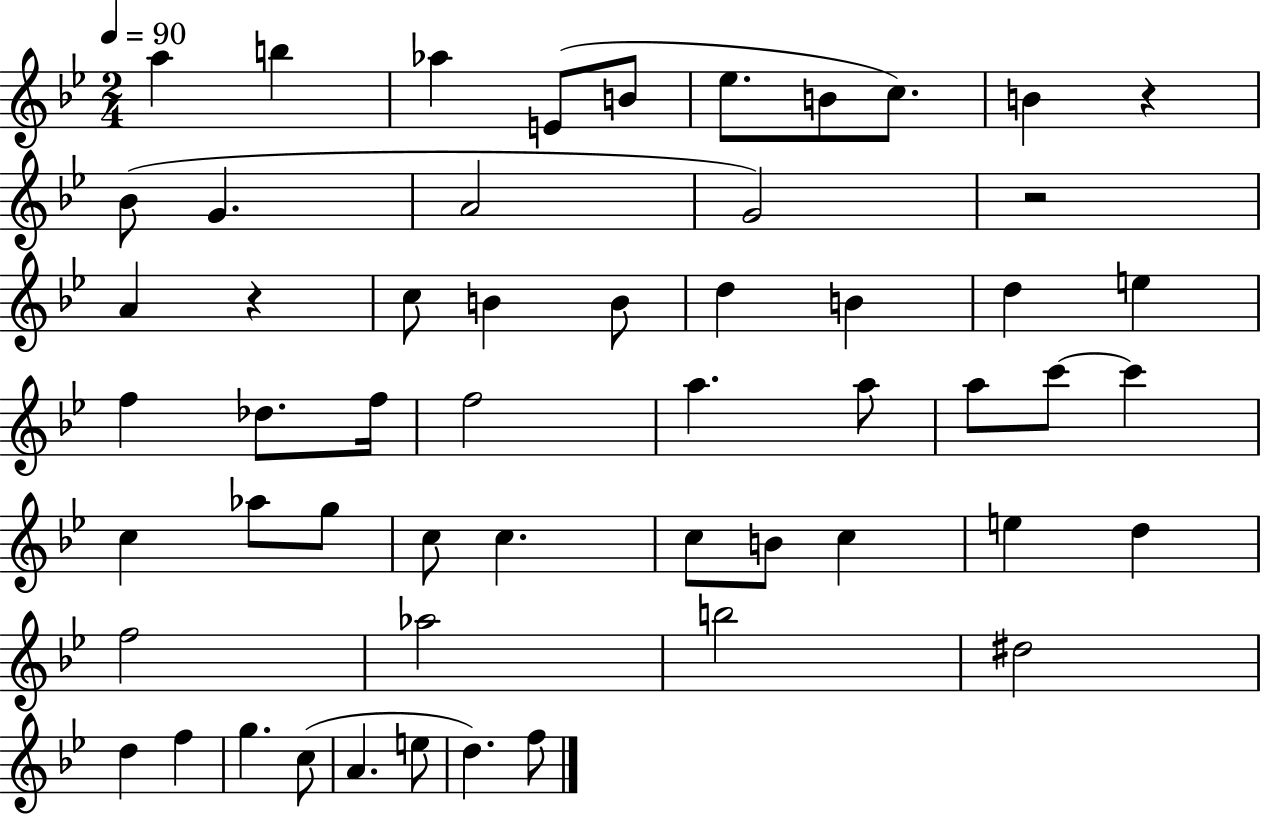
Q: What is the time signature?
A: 2/4